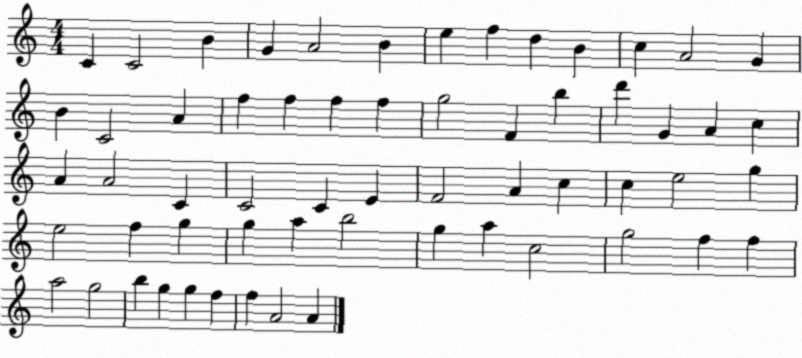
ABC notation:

X:1
T:
M:4/4
L:1/8
K:C
C2 C4 B2 | G2 A4 B2 | e2 f2 d2 B2 | c2 A4 G2 |
B2 C4 A2 | f2 f2 f2 f2 | g4 F2 b2 | d'2 G2 A2 c2 |
A2 A4 C2 | C4 C2 E2 | F4 A2 c2 | c2 e4 g2 |
e4 f2 g2 | g2 a2 b4 | g2 a2 c4 | g4 f2 f2 |
a4 g4 | b2 g2 g2 f2 | f2 A4 A2 |]